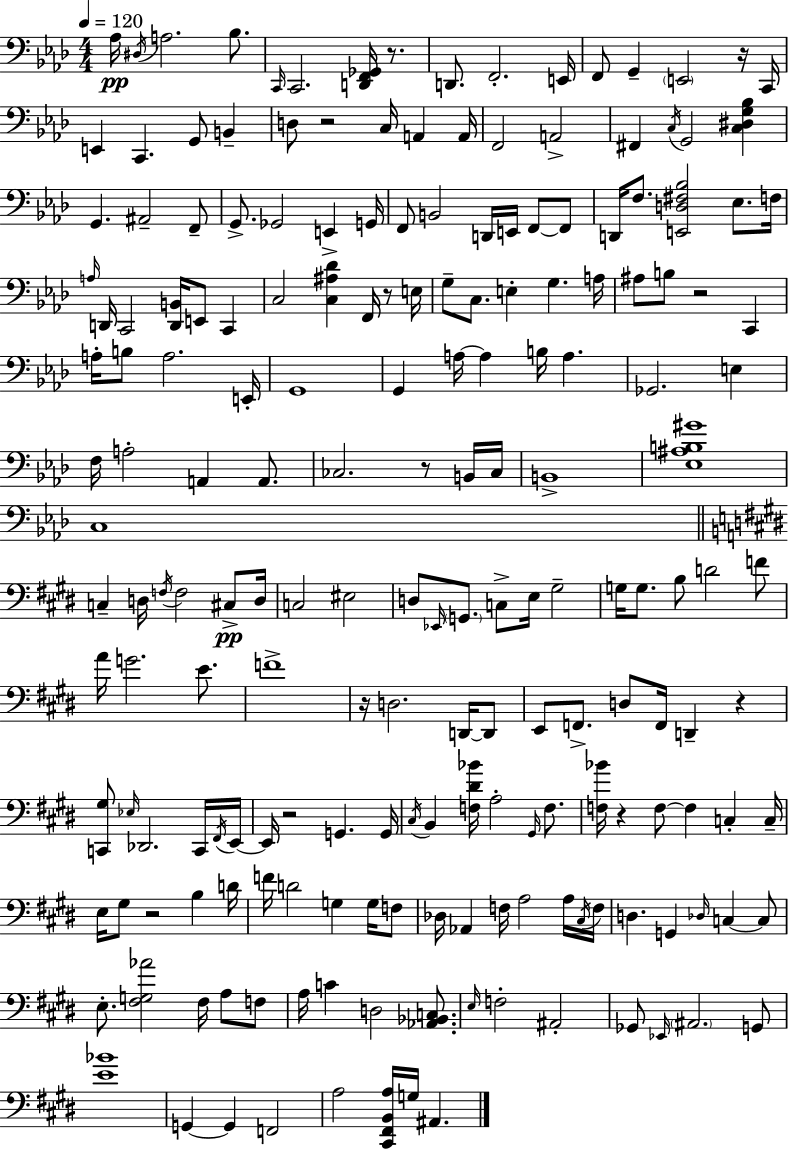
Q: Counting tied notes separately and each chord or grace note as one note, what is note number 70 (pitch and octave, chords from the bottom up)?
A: G2